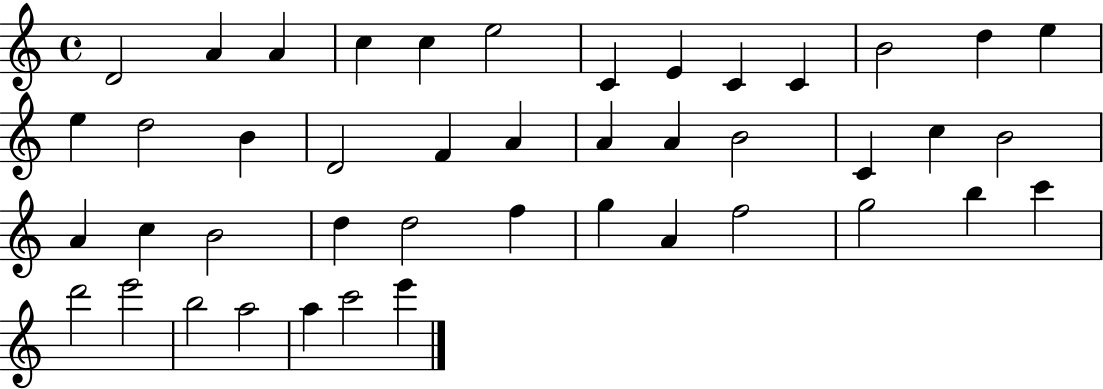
{
  \clef treble
  \time 4/4
  \defaultTimeSignature
  \key c \major
  d'2 a'4 a'4 | c''4 c''4 e''2 | c'4 e'4 c'4 c'4 | b'2 d''4 e''4 | \break e''4 d''2 b'4 | d'2 f'4 a'4 | a'4 a'4 b'2 | c'4 c''4 b'2 | \break a'4 c''4 b'2 | d''4 d''2 f''4 | g''4 a'4 f''2 | g''2 b''4 c'''4 | \break d'''2 e'''2 | b''2 a''2 | a''4 c'''2 e'''4 | \bar "|."
}